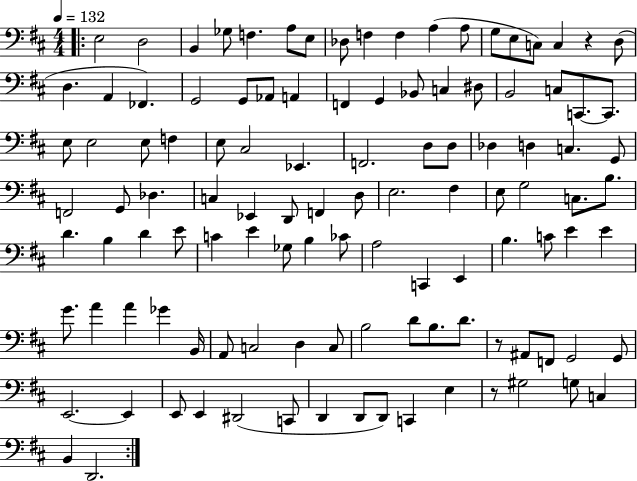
E3/h D3/h B2/q Gb3/e F3/q. A3/e E3/e Db3/e F3/q F3/q A3/q A3/e G3/e E3/e C3/e C3/q R/q D3/e D3/q. A2/q Fb2/q. G2/h G2/e Ab2/e A2/q F2/q G2/q Bb2/e C3/q D#3/e B2/h C3/e C2/e. C2/e. E3/e E3/h E3/e F3/q E3/e C#3/h Eb2/q. F2/h. D3/e D3/e Db3/q D3/q C3/q. G2/e F2/h G2/e Db3/q. C3/q Eb2/q D2/e F2/q D3/e E3/h. F#3/q E3/e G3/h C3/e. B3/e. D4/q. B3/q D4/q E4/e C4/q E4/q Gb3/e B3/q Cb4/e A3/h C2/q E2/q B3/q. C4/e E4/q E4/q G4/e. A4/q A4/q Gb4/q B2/s A2/e C3/h D3/q C3/e B3/h D4/e B3/e. D4/e. R/e A#2/e F2/e G2/h G2/e E2/h. E2/q E2/e E2/q D#2/h C2/e D2/q D2/e D2/e C2/q E3/q R/e G#3/h G3/e C3/q B2/q D2/h.